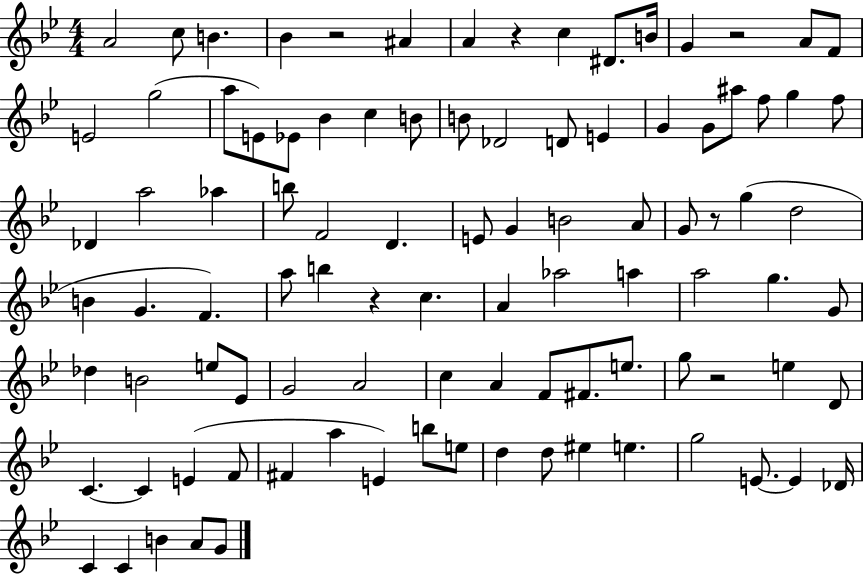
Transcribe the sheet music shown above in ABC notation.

X:1
T:
M:4/4
L:1/8
K:Bb
A4 c =B3 | B2 z4 ^A2 | A2 z2 c2 ^D3/2 =B/2 | G2 z4 A F |
=E4 (g4 | a =E) _E B2 c2 =B | =B _D4 =D =E2 | G2 G ^a f g2 f |
_D2 a4 _a2 | =b F4 D3 | =E G2 =B4 A | G z (g2 d4 |
=B2 G3 F3) | a =b2 z2 c3 | A2 _a4 =a2 | a4 g3 G |
_d2 =B4 =e _E | G4 A4 | c2 A2 F ^F3/2 =e3/2 | g z4 =e2 D |
C3- C2 (=E2 F | ^F2 a2 =E2) =b =e | d2 d ^e2 =e3 | g4 =E3/2- =E2 _D/2 |
C2 C2 =B2 A G |]